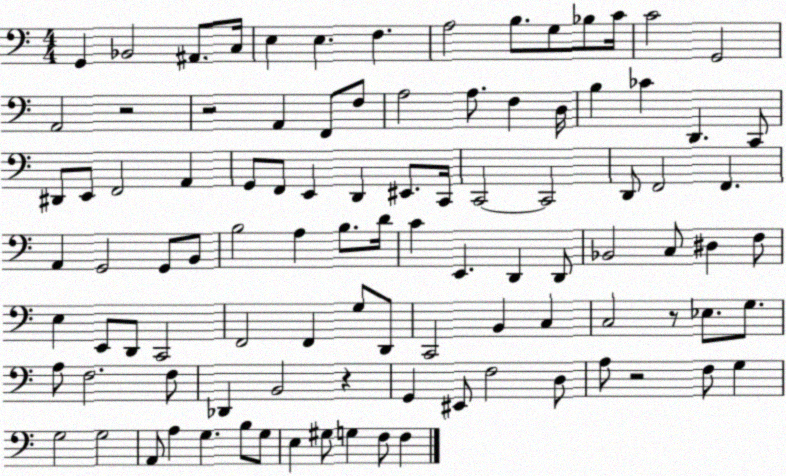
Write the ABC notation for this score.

X:1
T:
M:4/4
L:1/8
K:C clef=bass
G,,2 _B,,4 ^A,,3/2 C,/2 | E,2 E,3 F,3 | A,4 B,3/2 G, _B, C/2 | C4 G,,4 |
A,,4 z4 | z4 A,,2 F,, F, | A,4 A,3/2 F,2 D,/2 | B,2 _C2 D,,3 =C,, |
^D,, E,, F,,4 A,,2 | G,, F,, E,,2 D,,2 ^E,,3/2 C,,/2 | C,,4- C,,4 | D,, F,,4 F,,3 |
A,,2 G,,4 G,, B,, | B,4 A,2 B,3/2 D/2 | C2 E,,3 D,,2 D,, | _B,,4 C, ^D,2 F, |
E,2 E,, D,, C,,4 | F,,4 F,,2 G, D,, | C,,4 B,,2 C,2 | C,4 z _E,3/2 G,3/2 |
A, F,6 F, | _D,,2 B,,4 z2 | G,,2 ^E,, F,4 D, | A, z4 F, G,2 |
G,4 G,4 | A,, A,2 G,3 B, G, | E,2 ^G, =G,2 F, F,2 |]